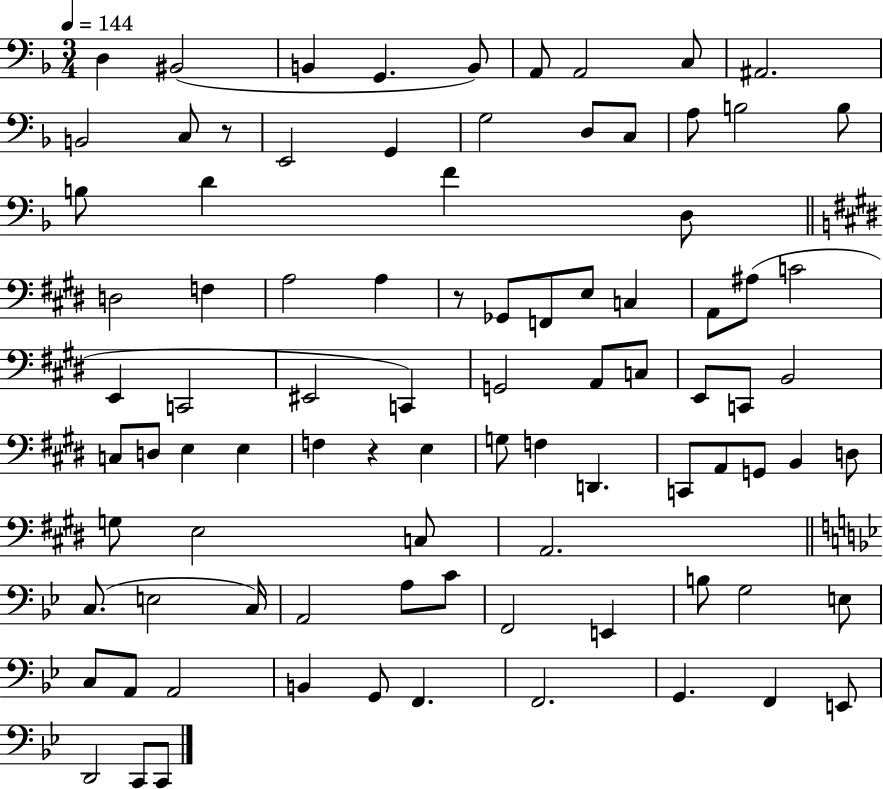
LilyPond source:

{
  \clef bass
  \numericTimeSignature
  \time 3/4
  \key f \major
  \tempo 4 = 144
  d4 bis,2( | b,4 g,4. b,8) | a,8 a,2 c8 | ais,2. | \break b,2 c8 r8 | e,2 g,4 | g2 d8 c8 | a8 b2 b8 | \break b8 d'4 f'4 d8 | \bar "||" \break \key e \major d2 f4 | a2 a4 | r8 ges,8 f,8 e8 c4 | a,8 ais8( c'2 | \break e,4 c,2 | eis,2 c,4) | g,2 a,8 c8 | e,8 c,8 b,2 | \break c8 d8 e4 e4 | f4 r4 e4 | g8 f4 d,4. | c,8 a,8 g,8 b,4 d8 | \break g8 e2 c8 | a,2. | \bar "||" \break \key g \minor c8.( e2 c16) | a,2 a8 c'8 | f,2 e,4 | b8 g2 e8 | \break c8 a,8 a,2 | b,4 g,8 f,4. | f,2. | g,4. f,4 e,8 | \break d,2 c,8 c,8 | \bar "|."
}